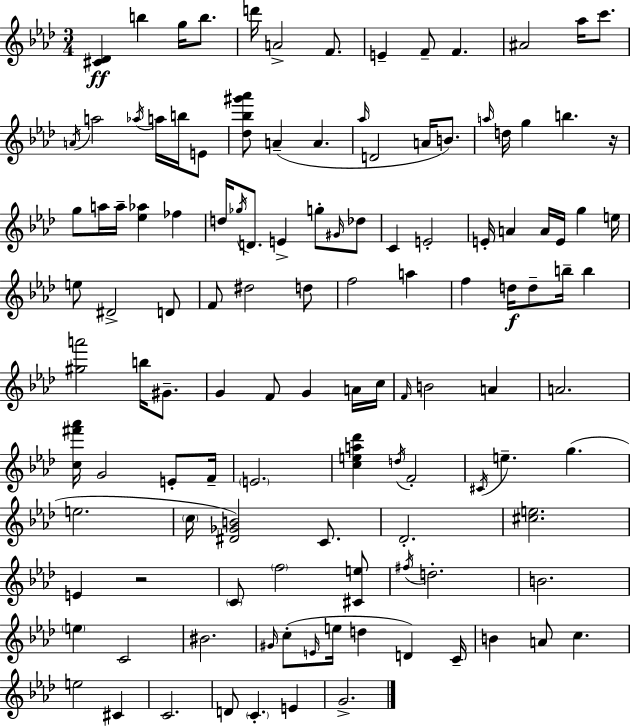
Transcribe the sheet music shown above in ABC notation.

X:1
T:
M:3/4
L:1/8
K:Fm
!ff![^CD]2 =b2 g/2 =b3/2 | =d'/2 !accent!=A4 F3/2 | !tenuto!=E2 !tenuto!F F3 | ^A4 _a/2 c'3/2 |
{/=A/2} =a4 {/_a/2} =a/2 =b/2 =E | [db^g'a'] (!tenuto!=A2 =A3 | {a/2} =D4 =A/2 =B3/2) | {=a/2} =d/2 g2 =b3 z/2 |
g =a/2 !tenuto!=a/2 [e_a]2 _f2 | =d/2 {/_g/2} =D3/2 !accent!=E2 .=g {^G/2} _d | C2 .=E4 | .=E/2 =A2 =A/2 =E/2 g2 =e/2 |
=e !accent!^D4 =D | F ^d4 =d | f4 =a2 | f2 !f!=d/2 !tenuto!=d !tenuto!=b/2 =b2 |
[^g=a']4 =b/2 !tenuto!^G3/2 | G2 F G2 =A/2 c/2 | {F/2} =B4 =A2 | =A6 |
[c^f'a']/2 G4 .=E !tenuto!=F/2 | =E6 | [c=e=ad']2 {/=d/2} .F4 | {/^C/2} !tenuto!=e3 (g3 |
=e6 | c/2 [^D_G=B]4) C3/2 | .D6 | [^c=e]6 |
=E2 z4 | C f4 [^C=e] | {/^f/2} .=d6 | =B6 |
=e2 C4 | ^B6 | {^G/2} (.c {=E/2} =e/2 =d2 =D2) !tenuto!C/2 | =B2 =A c3 |
=e4 ^C2 | C6 | =D .C3 =E2 | !accent!G6 |]